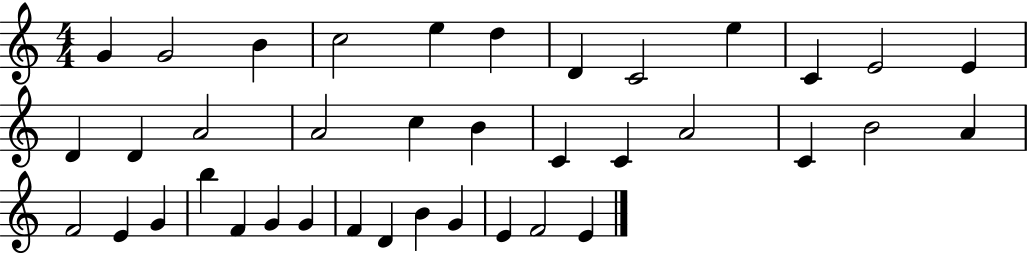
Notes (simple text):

G4/q G4/h B4/q C5/h E5/q D5/q D4/q C4/h E5/q C4/q E4/h E4/q D4/q D4/q A4/h A4/h C5/q B4/q C4/q C4/q A4/h C4/q B4/h A4/q F4/h E4/q G4/q B5/q F4/q G4/q G4/q F4/q D4/q B4/q G4/q E4/q F4/h E4/q